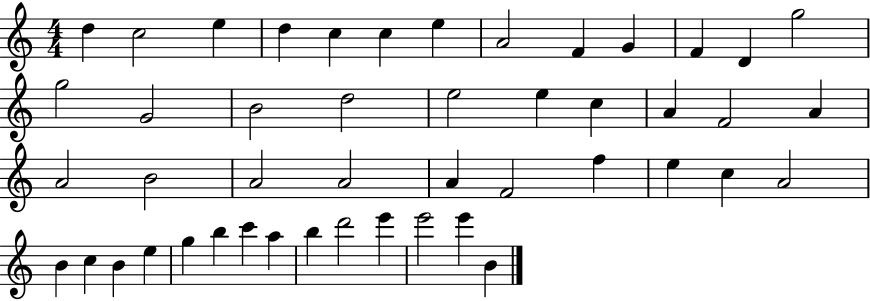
{
  \clef treble
  \numericTimeSignature
  \time 4/4
  \key c \major
  d''4 c''2 e''4 | d''4 c''4 c''4 e''4 | a'2 f'4 g'4 | f'4 d'4 g''2 | \break g''2 g'2 | b'2 d''2 | e''2 e''4 c''4 | a'4 f'2 a'4 | \break a'2 b'2 | a'2 a'2 | a'4 f'2 f''4 | e''4 c''4 a'2 | \break b'4 c''4 b'4 e''4 | g''4 b''4 c'''4 a''4 | b''4 d'''2 e'''4 | e'''2 e'''4 b'4 | \break \bar "|."
}